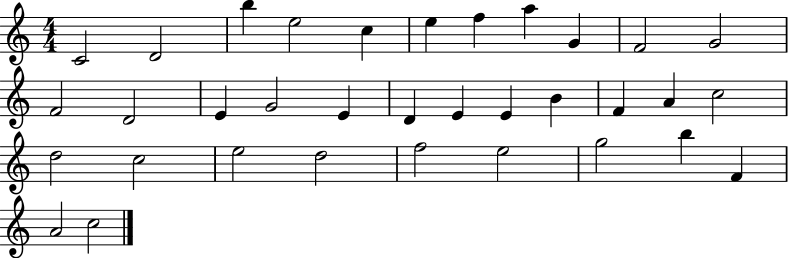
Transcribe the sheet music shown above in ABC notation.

X:1
T:
M:4/4
L:1/8
K:C
C4 D4 | b2 e4 c2 | e2 f2 a2 G2 | F4 G4 |
F4 D4 | E2 G4 E2 | D2 E2 E2 B2 | F2 A2 c4 |
d4 c4 | e4 d4 | f4 e4 | g4 b2 F2 |
A4 c4 |]